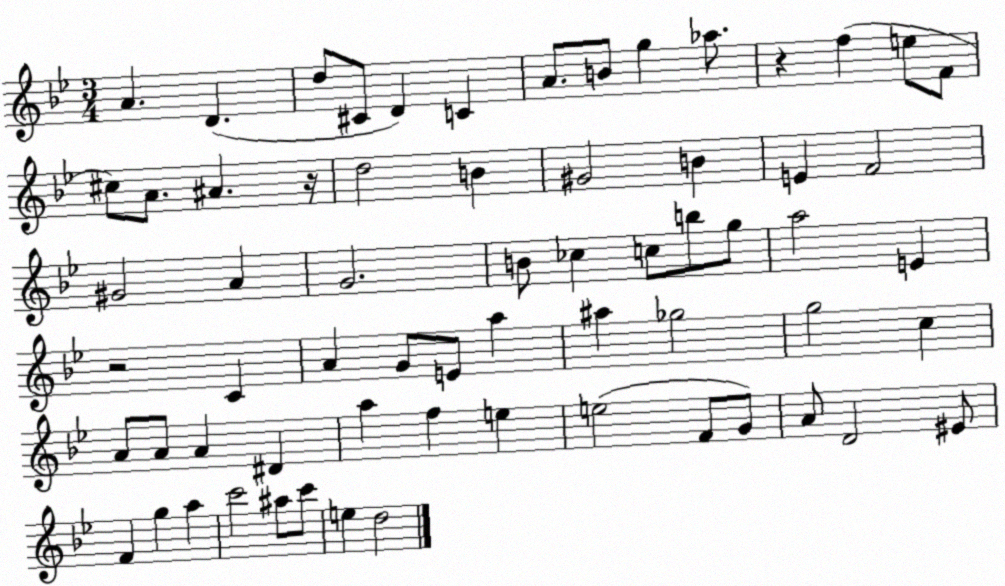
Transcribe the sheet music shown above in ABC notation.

X:1
T:
M:3/4
L:1/8
K:Bb
A3 (D3 | d ^C D2) =C2 | A3/2 =B g2 _a3/2 | z2 (f2 =e F |
^c) A3/2 ^A3 z/2 | d4 =B2 | ^G4 =B2 | =E2 F4 |
^G4 A2 | G6 | =B _c2 =c =b g | a4 =E2 |
z4 C2 | A2 G =E a2 | ^a2 _g4 | g4 c2 |
A A A2 ^D2 | a2 f2 =e2 | (=e4 F G) | A D4 ^E |
F2 g2 a2 | c'4 ^a c' | =e2 d4 |]